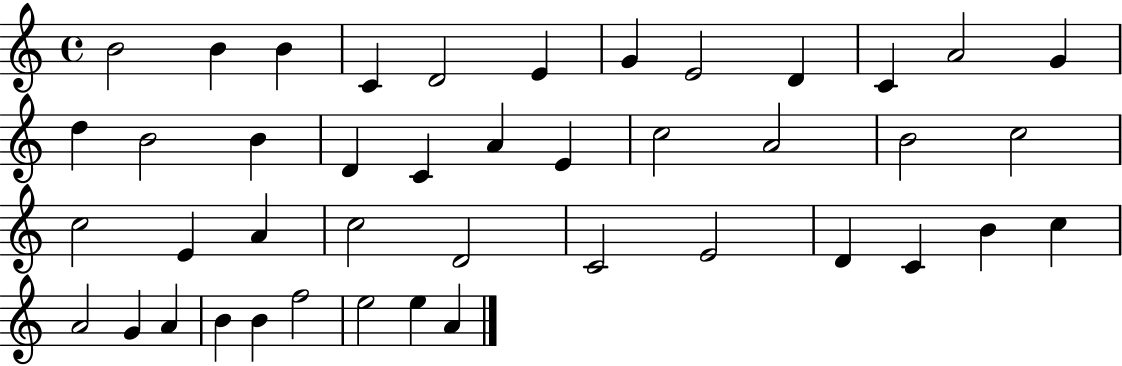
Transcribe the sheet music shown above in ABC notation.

X:1
T:
M:C
L:1/8
K:C
B4 B2 B2 | C2 D4 E2 | G2 E4 D2 | C2 A4 G2 |
d2 B4 B2 | D2 C2 A2 E2 | c4 A4 | B4 c4 |
c4 E2 A2 | c4 D4 | C4 E4 | D2 C2 B2 c2 |
A4 G2 A2 | B2 B2 f4 | e4 e2 A2 |]